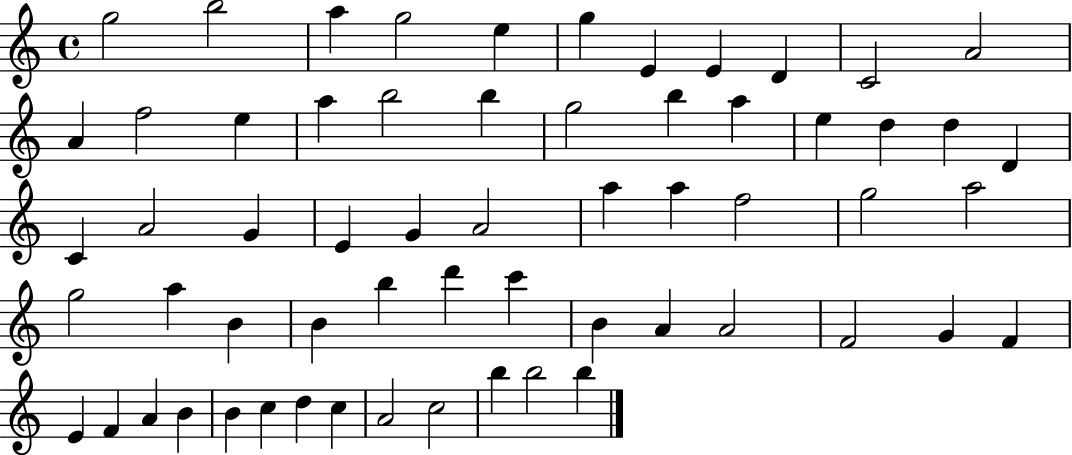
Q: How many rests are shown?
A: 0